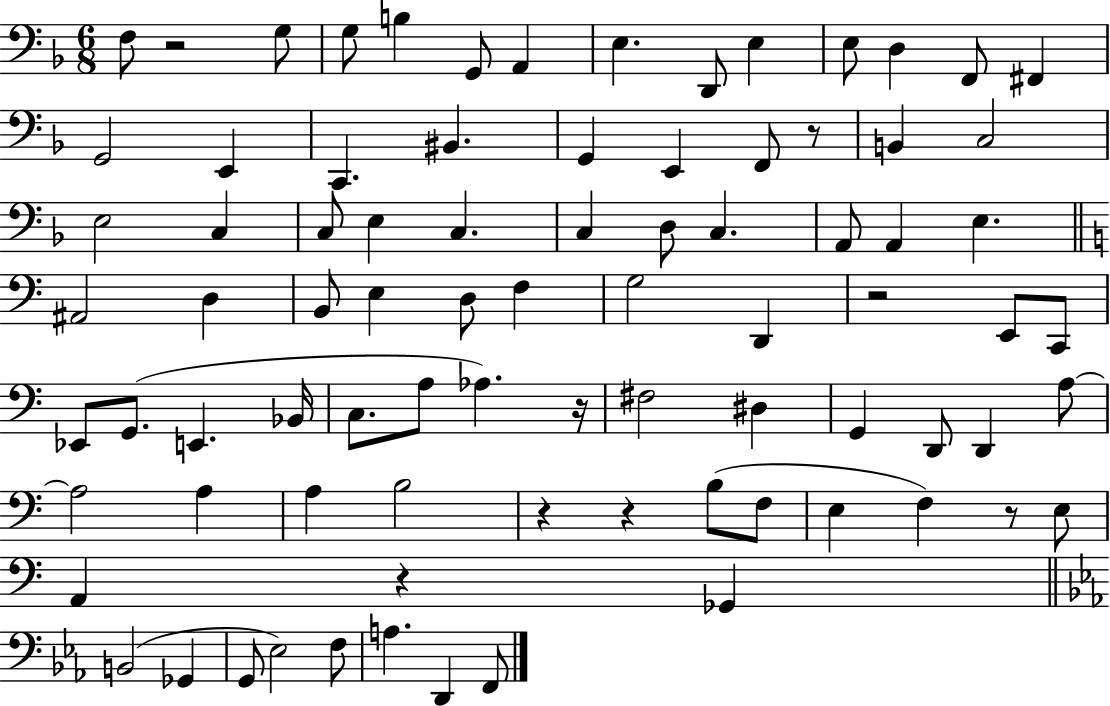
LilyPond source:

{
  \clef bass
  \numericTimeSignature
  \time 6/8
  \key f \major
  f8 r2 g8 | g8 b4 g,8 a,4 | e4. d,8 e4 | e8 d4 f,8 fis,4 | \break g,2 e,4 | c,4. bis,4. | g,4 e,4 f,8 r8 | b,4 c2 | \break e2 c4 | c8 e4 c4. | c4 d8 c4. | a,8 a,4 e4. | \break \bar "||" \break \key a \minor ais,2 d4 | b,8 e4 d8 f4 | g2 d,4 | r2 e,8 c,8 | \break ees,8 g,8.( e,4. bes,16 | c8. a8 aes4.) r16 | fis2 dis4 | g,4 d,8 d,4 a8~ | \break a2 a4 | a4 b2 | r4 r4 b8( f8 | e4 f4) r8 e8 | \break a,4 r4 ges,4 | \bar "||" \break \key c \minor b,2( ges,4 | g,8 ees2) f8 | a4. d,4 f,8 | \bar "|."
}